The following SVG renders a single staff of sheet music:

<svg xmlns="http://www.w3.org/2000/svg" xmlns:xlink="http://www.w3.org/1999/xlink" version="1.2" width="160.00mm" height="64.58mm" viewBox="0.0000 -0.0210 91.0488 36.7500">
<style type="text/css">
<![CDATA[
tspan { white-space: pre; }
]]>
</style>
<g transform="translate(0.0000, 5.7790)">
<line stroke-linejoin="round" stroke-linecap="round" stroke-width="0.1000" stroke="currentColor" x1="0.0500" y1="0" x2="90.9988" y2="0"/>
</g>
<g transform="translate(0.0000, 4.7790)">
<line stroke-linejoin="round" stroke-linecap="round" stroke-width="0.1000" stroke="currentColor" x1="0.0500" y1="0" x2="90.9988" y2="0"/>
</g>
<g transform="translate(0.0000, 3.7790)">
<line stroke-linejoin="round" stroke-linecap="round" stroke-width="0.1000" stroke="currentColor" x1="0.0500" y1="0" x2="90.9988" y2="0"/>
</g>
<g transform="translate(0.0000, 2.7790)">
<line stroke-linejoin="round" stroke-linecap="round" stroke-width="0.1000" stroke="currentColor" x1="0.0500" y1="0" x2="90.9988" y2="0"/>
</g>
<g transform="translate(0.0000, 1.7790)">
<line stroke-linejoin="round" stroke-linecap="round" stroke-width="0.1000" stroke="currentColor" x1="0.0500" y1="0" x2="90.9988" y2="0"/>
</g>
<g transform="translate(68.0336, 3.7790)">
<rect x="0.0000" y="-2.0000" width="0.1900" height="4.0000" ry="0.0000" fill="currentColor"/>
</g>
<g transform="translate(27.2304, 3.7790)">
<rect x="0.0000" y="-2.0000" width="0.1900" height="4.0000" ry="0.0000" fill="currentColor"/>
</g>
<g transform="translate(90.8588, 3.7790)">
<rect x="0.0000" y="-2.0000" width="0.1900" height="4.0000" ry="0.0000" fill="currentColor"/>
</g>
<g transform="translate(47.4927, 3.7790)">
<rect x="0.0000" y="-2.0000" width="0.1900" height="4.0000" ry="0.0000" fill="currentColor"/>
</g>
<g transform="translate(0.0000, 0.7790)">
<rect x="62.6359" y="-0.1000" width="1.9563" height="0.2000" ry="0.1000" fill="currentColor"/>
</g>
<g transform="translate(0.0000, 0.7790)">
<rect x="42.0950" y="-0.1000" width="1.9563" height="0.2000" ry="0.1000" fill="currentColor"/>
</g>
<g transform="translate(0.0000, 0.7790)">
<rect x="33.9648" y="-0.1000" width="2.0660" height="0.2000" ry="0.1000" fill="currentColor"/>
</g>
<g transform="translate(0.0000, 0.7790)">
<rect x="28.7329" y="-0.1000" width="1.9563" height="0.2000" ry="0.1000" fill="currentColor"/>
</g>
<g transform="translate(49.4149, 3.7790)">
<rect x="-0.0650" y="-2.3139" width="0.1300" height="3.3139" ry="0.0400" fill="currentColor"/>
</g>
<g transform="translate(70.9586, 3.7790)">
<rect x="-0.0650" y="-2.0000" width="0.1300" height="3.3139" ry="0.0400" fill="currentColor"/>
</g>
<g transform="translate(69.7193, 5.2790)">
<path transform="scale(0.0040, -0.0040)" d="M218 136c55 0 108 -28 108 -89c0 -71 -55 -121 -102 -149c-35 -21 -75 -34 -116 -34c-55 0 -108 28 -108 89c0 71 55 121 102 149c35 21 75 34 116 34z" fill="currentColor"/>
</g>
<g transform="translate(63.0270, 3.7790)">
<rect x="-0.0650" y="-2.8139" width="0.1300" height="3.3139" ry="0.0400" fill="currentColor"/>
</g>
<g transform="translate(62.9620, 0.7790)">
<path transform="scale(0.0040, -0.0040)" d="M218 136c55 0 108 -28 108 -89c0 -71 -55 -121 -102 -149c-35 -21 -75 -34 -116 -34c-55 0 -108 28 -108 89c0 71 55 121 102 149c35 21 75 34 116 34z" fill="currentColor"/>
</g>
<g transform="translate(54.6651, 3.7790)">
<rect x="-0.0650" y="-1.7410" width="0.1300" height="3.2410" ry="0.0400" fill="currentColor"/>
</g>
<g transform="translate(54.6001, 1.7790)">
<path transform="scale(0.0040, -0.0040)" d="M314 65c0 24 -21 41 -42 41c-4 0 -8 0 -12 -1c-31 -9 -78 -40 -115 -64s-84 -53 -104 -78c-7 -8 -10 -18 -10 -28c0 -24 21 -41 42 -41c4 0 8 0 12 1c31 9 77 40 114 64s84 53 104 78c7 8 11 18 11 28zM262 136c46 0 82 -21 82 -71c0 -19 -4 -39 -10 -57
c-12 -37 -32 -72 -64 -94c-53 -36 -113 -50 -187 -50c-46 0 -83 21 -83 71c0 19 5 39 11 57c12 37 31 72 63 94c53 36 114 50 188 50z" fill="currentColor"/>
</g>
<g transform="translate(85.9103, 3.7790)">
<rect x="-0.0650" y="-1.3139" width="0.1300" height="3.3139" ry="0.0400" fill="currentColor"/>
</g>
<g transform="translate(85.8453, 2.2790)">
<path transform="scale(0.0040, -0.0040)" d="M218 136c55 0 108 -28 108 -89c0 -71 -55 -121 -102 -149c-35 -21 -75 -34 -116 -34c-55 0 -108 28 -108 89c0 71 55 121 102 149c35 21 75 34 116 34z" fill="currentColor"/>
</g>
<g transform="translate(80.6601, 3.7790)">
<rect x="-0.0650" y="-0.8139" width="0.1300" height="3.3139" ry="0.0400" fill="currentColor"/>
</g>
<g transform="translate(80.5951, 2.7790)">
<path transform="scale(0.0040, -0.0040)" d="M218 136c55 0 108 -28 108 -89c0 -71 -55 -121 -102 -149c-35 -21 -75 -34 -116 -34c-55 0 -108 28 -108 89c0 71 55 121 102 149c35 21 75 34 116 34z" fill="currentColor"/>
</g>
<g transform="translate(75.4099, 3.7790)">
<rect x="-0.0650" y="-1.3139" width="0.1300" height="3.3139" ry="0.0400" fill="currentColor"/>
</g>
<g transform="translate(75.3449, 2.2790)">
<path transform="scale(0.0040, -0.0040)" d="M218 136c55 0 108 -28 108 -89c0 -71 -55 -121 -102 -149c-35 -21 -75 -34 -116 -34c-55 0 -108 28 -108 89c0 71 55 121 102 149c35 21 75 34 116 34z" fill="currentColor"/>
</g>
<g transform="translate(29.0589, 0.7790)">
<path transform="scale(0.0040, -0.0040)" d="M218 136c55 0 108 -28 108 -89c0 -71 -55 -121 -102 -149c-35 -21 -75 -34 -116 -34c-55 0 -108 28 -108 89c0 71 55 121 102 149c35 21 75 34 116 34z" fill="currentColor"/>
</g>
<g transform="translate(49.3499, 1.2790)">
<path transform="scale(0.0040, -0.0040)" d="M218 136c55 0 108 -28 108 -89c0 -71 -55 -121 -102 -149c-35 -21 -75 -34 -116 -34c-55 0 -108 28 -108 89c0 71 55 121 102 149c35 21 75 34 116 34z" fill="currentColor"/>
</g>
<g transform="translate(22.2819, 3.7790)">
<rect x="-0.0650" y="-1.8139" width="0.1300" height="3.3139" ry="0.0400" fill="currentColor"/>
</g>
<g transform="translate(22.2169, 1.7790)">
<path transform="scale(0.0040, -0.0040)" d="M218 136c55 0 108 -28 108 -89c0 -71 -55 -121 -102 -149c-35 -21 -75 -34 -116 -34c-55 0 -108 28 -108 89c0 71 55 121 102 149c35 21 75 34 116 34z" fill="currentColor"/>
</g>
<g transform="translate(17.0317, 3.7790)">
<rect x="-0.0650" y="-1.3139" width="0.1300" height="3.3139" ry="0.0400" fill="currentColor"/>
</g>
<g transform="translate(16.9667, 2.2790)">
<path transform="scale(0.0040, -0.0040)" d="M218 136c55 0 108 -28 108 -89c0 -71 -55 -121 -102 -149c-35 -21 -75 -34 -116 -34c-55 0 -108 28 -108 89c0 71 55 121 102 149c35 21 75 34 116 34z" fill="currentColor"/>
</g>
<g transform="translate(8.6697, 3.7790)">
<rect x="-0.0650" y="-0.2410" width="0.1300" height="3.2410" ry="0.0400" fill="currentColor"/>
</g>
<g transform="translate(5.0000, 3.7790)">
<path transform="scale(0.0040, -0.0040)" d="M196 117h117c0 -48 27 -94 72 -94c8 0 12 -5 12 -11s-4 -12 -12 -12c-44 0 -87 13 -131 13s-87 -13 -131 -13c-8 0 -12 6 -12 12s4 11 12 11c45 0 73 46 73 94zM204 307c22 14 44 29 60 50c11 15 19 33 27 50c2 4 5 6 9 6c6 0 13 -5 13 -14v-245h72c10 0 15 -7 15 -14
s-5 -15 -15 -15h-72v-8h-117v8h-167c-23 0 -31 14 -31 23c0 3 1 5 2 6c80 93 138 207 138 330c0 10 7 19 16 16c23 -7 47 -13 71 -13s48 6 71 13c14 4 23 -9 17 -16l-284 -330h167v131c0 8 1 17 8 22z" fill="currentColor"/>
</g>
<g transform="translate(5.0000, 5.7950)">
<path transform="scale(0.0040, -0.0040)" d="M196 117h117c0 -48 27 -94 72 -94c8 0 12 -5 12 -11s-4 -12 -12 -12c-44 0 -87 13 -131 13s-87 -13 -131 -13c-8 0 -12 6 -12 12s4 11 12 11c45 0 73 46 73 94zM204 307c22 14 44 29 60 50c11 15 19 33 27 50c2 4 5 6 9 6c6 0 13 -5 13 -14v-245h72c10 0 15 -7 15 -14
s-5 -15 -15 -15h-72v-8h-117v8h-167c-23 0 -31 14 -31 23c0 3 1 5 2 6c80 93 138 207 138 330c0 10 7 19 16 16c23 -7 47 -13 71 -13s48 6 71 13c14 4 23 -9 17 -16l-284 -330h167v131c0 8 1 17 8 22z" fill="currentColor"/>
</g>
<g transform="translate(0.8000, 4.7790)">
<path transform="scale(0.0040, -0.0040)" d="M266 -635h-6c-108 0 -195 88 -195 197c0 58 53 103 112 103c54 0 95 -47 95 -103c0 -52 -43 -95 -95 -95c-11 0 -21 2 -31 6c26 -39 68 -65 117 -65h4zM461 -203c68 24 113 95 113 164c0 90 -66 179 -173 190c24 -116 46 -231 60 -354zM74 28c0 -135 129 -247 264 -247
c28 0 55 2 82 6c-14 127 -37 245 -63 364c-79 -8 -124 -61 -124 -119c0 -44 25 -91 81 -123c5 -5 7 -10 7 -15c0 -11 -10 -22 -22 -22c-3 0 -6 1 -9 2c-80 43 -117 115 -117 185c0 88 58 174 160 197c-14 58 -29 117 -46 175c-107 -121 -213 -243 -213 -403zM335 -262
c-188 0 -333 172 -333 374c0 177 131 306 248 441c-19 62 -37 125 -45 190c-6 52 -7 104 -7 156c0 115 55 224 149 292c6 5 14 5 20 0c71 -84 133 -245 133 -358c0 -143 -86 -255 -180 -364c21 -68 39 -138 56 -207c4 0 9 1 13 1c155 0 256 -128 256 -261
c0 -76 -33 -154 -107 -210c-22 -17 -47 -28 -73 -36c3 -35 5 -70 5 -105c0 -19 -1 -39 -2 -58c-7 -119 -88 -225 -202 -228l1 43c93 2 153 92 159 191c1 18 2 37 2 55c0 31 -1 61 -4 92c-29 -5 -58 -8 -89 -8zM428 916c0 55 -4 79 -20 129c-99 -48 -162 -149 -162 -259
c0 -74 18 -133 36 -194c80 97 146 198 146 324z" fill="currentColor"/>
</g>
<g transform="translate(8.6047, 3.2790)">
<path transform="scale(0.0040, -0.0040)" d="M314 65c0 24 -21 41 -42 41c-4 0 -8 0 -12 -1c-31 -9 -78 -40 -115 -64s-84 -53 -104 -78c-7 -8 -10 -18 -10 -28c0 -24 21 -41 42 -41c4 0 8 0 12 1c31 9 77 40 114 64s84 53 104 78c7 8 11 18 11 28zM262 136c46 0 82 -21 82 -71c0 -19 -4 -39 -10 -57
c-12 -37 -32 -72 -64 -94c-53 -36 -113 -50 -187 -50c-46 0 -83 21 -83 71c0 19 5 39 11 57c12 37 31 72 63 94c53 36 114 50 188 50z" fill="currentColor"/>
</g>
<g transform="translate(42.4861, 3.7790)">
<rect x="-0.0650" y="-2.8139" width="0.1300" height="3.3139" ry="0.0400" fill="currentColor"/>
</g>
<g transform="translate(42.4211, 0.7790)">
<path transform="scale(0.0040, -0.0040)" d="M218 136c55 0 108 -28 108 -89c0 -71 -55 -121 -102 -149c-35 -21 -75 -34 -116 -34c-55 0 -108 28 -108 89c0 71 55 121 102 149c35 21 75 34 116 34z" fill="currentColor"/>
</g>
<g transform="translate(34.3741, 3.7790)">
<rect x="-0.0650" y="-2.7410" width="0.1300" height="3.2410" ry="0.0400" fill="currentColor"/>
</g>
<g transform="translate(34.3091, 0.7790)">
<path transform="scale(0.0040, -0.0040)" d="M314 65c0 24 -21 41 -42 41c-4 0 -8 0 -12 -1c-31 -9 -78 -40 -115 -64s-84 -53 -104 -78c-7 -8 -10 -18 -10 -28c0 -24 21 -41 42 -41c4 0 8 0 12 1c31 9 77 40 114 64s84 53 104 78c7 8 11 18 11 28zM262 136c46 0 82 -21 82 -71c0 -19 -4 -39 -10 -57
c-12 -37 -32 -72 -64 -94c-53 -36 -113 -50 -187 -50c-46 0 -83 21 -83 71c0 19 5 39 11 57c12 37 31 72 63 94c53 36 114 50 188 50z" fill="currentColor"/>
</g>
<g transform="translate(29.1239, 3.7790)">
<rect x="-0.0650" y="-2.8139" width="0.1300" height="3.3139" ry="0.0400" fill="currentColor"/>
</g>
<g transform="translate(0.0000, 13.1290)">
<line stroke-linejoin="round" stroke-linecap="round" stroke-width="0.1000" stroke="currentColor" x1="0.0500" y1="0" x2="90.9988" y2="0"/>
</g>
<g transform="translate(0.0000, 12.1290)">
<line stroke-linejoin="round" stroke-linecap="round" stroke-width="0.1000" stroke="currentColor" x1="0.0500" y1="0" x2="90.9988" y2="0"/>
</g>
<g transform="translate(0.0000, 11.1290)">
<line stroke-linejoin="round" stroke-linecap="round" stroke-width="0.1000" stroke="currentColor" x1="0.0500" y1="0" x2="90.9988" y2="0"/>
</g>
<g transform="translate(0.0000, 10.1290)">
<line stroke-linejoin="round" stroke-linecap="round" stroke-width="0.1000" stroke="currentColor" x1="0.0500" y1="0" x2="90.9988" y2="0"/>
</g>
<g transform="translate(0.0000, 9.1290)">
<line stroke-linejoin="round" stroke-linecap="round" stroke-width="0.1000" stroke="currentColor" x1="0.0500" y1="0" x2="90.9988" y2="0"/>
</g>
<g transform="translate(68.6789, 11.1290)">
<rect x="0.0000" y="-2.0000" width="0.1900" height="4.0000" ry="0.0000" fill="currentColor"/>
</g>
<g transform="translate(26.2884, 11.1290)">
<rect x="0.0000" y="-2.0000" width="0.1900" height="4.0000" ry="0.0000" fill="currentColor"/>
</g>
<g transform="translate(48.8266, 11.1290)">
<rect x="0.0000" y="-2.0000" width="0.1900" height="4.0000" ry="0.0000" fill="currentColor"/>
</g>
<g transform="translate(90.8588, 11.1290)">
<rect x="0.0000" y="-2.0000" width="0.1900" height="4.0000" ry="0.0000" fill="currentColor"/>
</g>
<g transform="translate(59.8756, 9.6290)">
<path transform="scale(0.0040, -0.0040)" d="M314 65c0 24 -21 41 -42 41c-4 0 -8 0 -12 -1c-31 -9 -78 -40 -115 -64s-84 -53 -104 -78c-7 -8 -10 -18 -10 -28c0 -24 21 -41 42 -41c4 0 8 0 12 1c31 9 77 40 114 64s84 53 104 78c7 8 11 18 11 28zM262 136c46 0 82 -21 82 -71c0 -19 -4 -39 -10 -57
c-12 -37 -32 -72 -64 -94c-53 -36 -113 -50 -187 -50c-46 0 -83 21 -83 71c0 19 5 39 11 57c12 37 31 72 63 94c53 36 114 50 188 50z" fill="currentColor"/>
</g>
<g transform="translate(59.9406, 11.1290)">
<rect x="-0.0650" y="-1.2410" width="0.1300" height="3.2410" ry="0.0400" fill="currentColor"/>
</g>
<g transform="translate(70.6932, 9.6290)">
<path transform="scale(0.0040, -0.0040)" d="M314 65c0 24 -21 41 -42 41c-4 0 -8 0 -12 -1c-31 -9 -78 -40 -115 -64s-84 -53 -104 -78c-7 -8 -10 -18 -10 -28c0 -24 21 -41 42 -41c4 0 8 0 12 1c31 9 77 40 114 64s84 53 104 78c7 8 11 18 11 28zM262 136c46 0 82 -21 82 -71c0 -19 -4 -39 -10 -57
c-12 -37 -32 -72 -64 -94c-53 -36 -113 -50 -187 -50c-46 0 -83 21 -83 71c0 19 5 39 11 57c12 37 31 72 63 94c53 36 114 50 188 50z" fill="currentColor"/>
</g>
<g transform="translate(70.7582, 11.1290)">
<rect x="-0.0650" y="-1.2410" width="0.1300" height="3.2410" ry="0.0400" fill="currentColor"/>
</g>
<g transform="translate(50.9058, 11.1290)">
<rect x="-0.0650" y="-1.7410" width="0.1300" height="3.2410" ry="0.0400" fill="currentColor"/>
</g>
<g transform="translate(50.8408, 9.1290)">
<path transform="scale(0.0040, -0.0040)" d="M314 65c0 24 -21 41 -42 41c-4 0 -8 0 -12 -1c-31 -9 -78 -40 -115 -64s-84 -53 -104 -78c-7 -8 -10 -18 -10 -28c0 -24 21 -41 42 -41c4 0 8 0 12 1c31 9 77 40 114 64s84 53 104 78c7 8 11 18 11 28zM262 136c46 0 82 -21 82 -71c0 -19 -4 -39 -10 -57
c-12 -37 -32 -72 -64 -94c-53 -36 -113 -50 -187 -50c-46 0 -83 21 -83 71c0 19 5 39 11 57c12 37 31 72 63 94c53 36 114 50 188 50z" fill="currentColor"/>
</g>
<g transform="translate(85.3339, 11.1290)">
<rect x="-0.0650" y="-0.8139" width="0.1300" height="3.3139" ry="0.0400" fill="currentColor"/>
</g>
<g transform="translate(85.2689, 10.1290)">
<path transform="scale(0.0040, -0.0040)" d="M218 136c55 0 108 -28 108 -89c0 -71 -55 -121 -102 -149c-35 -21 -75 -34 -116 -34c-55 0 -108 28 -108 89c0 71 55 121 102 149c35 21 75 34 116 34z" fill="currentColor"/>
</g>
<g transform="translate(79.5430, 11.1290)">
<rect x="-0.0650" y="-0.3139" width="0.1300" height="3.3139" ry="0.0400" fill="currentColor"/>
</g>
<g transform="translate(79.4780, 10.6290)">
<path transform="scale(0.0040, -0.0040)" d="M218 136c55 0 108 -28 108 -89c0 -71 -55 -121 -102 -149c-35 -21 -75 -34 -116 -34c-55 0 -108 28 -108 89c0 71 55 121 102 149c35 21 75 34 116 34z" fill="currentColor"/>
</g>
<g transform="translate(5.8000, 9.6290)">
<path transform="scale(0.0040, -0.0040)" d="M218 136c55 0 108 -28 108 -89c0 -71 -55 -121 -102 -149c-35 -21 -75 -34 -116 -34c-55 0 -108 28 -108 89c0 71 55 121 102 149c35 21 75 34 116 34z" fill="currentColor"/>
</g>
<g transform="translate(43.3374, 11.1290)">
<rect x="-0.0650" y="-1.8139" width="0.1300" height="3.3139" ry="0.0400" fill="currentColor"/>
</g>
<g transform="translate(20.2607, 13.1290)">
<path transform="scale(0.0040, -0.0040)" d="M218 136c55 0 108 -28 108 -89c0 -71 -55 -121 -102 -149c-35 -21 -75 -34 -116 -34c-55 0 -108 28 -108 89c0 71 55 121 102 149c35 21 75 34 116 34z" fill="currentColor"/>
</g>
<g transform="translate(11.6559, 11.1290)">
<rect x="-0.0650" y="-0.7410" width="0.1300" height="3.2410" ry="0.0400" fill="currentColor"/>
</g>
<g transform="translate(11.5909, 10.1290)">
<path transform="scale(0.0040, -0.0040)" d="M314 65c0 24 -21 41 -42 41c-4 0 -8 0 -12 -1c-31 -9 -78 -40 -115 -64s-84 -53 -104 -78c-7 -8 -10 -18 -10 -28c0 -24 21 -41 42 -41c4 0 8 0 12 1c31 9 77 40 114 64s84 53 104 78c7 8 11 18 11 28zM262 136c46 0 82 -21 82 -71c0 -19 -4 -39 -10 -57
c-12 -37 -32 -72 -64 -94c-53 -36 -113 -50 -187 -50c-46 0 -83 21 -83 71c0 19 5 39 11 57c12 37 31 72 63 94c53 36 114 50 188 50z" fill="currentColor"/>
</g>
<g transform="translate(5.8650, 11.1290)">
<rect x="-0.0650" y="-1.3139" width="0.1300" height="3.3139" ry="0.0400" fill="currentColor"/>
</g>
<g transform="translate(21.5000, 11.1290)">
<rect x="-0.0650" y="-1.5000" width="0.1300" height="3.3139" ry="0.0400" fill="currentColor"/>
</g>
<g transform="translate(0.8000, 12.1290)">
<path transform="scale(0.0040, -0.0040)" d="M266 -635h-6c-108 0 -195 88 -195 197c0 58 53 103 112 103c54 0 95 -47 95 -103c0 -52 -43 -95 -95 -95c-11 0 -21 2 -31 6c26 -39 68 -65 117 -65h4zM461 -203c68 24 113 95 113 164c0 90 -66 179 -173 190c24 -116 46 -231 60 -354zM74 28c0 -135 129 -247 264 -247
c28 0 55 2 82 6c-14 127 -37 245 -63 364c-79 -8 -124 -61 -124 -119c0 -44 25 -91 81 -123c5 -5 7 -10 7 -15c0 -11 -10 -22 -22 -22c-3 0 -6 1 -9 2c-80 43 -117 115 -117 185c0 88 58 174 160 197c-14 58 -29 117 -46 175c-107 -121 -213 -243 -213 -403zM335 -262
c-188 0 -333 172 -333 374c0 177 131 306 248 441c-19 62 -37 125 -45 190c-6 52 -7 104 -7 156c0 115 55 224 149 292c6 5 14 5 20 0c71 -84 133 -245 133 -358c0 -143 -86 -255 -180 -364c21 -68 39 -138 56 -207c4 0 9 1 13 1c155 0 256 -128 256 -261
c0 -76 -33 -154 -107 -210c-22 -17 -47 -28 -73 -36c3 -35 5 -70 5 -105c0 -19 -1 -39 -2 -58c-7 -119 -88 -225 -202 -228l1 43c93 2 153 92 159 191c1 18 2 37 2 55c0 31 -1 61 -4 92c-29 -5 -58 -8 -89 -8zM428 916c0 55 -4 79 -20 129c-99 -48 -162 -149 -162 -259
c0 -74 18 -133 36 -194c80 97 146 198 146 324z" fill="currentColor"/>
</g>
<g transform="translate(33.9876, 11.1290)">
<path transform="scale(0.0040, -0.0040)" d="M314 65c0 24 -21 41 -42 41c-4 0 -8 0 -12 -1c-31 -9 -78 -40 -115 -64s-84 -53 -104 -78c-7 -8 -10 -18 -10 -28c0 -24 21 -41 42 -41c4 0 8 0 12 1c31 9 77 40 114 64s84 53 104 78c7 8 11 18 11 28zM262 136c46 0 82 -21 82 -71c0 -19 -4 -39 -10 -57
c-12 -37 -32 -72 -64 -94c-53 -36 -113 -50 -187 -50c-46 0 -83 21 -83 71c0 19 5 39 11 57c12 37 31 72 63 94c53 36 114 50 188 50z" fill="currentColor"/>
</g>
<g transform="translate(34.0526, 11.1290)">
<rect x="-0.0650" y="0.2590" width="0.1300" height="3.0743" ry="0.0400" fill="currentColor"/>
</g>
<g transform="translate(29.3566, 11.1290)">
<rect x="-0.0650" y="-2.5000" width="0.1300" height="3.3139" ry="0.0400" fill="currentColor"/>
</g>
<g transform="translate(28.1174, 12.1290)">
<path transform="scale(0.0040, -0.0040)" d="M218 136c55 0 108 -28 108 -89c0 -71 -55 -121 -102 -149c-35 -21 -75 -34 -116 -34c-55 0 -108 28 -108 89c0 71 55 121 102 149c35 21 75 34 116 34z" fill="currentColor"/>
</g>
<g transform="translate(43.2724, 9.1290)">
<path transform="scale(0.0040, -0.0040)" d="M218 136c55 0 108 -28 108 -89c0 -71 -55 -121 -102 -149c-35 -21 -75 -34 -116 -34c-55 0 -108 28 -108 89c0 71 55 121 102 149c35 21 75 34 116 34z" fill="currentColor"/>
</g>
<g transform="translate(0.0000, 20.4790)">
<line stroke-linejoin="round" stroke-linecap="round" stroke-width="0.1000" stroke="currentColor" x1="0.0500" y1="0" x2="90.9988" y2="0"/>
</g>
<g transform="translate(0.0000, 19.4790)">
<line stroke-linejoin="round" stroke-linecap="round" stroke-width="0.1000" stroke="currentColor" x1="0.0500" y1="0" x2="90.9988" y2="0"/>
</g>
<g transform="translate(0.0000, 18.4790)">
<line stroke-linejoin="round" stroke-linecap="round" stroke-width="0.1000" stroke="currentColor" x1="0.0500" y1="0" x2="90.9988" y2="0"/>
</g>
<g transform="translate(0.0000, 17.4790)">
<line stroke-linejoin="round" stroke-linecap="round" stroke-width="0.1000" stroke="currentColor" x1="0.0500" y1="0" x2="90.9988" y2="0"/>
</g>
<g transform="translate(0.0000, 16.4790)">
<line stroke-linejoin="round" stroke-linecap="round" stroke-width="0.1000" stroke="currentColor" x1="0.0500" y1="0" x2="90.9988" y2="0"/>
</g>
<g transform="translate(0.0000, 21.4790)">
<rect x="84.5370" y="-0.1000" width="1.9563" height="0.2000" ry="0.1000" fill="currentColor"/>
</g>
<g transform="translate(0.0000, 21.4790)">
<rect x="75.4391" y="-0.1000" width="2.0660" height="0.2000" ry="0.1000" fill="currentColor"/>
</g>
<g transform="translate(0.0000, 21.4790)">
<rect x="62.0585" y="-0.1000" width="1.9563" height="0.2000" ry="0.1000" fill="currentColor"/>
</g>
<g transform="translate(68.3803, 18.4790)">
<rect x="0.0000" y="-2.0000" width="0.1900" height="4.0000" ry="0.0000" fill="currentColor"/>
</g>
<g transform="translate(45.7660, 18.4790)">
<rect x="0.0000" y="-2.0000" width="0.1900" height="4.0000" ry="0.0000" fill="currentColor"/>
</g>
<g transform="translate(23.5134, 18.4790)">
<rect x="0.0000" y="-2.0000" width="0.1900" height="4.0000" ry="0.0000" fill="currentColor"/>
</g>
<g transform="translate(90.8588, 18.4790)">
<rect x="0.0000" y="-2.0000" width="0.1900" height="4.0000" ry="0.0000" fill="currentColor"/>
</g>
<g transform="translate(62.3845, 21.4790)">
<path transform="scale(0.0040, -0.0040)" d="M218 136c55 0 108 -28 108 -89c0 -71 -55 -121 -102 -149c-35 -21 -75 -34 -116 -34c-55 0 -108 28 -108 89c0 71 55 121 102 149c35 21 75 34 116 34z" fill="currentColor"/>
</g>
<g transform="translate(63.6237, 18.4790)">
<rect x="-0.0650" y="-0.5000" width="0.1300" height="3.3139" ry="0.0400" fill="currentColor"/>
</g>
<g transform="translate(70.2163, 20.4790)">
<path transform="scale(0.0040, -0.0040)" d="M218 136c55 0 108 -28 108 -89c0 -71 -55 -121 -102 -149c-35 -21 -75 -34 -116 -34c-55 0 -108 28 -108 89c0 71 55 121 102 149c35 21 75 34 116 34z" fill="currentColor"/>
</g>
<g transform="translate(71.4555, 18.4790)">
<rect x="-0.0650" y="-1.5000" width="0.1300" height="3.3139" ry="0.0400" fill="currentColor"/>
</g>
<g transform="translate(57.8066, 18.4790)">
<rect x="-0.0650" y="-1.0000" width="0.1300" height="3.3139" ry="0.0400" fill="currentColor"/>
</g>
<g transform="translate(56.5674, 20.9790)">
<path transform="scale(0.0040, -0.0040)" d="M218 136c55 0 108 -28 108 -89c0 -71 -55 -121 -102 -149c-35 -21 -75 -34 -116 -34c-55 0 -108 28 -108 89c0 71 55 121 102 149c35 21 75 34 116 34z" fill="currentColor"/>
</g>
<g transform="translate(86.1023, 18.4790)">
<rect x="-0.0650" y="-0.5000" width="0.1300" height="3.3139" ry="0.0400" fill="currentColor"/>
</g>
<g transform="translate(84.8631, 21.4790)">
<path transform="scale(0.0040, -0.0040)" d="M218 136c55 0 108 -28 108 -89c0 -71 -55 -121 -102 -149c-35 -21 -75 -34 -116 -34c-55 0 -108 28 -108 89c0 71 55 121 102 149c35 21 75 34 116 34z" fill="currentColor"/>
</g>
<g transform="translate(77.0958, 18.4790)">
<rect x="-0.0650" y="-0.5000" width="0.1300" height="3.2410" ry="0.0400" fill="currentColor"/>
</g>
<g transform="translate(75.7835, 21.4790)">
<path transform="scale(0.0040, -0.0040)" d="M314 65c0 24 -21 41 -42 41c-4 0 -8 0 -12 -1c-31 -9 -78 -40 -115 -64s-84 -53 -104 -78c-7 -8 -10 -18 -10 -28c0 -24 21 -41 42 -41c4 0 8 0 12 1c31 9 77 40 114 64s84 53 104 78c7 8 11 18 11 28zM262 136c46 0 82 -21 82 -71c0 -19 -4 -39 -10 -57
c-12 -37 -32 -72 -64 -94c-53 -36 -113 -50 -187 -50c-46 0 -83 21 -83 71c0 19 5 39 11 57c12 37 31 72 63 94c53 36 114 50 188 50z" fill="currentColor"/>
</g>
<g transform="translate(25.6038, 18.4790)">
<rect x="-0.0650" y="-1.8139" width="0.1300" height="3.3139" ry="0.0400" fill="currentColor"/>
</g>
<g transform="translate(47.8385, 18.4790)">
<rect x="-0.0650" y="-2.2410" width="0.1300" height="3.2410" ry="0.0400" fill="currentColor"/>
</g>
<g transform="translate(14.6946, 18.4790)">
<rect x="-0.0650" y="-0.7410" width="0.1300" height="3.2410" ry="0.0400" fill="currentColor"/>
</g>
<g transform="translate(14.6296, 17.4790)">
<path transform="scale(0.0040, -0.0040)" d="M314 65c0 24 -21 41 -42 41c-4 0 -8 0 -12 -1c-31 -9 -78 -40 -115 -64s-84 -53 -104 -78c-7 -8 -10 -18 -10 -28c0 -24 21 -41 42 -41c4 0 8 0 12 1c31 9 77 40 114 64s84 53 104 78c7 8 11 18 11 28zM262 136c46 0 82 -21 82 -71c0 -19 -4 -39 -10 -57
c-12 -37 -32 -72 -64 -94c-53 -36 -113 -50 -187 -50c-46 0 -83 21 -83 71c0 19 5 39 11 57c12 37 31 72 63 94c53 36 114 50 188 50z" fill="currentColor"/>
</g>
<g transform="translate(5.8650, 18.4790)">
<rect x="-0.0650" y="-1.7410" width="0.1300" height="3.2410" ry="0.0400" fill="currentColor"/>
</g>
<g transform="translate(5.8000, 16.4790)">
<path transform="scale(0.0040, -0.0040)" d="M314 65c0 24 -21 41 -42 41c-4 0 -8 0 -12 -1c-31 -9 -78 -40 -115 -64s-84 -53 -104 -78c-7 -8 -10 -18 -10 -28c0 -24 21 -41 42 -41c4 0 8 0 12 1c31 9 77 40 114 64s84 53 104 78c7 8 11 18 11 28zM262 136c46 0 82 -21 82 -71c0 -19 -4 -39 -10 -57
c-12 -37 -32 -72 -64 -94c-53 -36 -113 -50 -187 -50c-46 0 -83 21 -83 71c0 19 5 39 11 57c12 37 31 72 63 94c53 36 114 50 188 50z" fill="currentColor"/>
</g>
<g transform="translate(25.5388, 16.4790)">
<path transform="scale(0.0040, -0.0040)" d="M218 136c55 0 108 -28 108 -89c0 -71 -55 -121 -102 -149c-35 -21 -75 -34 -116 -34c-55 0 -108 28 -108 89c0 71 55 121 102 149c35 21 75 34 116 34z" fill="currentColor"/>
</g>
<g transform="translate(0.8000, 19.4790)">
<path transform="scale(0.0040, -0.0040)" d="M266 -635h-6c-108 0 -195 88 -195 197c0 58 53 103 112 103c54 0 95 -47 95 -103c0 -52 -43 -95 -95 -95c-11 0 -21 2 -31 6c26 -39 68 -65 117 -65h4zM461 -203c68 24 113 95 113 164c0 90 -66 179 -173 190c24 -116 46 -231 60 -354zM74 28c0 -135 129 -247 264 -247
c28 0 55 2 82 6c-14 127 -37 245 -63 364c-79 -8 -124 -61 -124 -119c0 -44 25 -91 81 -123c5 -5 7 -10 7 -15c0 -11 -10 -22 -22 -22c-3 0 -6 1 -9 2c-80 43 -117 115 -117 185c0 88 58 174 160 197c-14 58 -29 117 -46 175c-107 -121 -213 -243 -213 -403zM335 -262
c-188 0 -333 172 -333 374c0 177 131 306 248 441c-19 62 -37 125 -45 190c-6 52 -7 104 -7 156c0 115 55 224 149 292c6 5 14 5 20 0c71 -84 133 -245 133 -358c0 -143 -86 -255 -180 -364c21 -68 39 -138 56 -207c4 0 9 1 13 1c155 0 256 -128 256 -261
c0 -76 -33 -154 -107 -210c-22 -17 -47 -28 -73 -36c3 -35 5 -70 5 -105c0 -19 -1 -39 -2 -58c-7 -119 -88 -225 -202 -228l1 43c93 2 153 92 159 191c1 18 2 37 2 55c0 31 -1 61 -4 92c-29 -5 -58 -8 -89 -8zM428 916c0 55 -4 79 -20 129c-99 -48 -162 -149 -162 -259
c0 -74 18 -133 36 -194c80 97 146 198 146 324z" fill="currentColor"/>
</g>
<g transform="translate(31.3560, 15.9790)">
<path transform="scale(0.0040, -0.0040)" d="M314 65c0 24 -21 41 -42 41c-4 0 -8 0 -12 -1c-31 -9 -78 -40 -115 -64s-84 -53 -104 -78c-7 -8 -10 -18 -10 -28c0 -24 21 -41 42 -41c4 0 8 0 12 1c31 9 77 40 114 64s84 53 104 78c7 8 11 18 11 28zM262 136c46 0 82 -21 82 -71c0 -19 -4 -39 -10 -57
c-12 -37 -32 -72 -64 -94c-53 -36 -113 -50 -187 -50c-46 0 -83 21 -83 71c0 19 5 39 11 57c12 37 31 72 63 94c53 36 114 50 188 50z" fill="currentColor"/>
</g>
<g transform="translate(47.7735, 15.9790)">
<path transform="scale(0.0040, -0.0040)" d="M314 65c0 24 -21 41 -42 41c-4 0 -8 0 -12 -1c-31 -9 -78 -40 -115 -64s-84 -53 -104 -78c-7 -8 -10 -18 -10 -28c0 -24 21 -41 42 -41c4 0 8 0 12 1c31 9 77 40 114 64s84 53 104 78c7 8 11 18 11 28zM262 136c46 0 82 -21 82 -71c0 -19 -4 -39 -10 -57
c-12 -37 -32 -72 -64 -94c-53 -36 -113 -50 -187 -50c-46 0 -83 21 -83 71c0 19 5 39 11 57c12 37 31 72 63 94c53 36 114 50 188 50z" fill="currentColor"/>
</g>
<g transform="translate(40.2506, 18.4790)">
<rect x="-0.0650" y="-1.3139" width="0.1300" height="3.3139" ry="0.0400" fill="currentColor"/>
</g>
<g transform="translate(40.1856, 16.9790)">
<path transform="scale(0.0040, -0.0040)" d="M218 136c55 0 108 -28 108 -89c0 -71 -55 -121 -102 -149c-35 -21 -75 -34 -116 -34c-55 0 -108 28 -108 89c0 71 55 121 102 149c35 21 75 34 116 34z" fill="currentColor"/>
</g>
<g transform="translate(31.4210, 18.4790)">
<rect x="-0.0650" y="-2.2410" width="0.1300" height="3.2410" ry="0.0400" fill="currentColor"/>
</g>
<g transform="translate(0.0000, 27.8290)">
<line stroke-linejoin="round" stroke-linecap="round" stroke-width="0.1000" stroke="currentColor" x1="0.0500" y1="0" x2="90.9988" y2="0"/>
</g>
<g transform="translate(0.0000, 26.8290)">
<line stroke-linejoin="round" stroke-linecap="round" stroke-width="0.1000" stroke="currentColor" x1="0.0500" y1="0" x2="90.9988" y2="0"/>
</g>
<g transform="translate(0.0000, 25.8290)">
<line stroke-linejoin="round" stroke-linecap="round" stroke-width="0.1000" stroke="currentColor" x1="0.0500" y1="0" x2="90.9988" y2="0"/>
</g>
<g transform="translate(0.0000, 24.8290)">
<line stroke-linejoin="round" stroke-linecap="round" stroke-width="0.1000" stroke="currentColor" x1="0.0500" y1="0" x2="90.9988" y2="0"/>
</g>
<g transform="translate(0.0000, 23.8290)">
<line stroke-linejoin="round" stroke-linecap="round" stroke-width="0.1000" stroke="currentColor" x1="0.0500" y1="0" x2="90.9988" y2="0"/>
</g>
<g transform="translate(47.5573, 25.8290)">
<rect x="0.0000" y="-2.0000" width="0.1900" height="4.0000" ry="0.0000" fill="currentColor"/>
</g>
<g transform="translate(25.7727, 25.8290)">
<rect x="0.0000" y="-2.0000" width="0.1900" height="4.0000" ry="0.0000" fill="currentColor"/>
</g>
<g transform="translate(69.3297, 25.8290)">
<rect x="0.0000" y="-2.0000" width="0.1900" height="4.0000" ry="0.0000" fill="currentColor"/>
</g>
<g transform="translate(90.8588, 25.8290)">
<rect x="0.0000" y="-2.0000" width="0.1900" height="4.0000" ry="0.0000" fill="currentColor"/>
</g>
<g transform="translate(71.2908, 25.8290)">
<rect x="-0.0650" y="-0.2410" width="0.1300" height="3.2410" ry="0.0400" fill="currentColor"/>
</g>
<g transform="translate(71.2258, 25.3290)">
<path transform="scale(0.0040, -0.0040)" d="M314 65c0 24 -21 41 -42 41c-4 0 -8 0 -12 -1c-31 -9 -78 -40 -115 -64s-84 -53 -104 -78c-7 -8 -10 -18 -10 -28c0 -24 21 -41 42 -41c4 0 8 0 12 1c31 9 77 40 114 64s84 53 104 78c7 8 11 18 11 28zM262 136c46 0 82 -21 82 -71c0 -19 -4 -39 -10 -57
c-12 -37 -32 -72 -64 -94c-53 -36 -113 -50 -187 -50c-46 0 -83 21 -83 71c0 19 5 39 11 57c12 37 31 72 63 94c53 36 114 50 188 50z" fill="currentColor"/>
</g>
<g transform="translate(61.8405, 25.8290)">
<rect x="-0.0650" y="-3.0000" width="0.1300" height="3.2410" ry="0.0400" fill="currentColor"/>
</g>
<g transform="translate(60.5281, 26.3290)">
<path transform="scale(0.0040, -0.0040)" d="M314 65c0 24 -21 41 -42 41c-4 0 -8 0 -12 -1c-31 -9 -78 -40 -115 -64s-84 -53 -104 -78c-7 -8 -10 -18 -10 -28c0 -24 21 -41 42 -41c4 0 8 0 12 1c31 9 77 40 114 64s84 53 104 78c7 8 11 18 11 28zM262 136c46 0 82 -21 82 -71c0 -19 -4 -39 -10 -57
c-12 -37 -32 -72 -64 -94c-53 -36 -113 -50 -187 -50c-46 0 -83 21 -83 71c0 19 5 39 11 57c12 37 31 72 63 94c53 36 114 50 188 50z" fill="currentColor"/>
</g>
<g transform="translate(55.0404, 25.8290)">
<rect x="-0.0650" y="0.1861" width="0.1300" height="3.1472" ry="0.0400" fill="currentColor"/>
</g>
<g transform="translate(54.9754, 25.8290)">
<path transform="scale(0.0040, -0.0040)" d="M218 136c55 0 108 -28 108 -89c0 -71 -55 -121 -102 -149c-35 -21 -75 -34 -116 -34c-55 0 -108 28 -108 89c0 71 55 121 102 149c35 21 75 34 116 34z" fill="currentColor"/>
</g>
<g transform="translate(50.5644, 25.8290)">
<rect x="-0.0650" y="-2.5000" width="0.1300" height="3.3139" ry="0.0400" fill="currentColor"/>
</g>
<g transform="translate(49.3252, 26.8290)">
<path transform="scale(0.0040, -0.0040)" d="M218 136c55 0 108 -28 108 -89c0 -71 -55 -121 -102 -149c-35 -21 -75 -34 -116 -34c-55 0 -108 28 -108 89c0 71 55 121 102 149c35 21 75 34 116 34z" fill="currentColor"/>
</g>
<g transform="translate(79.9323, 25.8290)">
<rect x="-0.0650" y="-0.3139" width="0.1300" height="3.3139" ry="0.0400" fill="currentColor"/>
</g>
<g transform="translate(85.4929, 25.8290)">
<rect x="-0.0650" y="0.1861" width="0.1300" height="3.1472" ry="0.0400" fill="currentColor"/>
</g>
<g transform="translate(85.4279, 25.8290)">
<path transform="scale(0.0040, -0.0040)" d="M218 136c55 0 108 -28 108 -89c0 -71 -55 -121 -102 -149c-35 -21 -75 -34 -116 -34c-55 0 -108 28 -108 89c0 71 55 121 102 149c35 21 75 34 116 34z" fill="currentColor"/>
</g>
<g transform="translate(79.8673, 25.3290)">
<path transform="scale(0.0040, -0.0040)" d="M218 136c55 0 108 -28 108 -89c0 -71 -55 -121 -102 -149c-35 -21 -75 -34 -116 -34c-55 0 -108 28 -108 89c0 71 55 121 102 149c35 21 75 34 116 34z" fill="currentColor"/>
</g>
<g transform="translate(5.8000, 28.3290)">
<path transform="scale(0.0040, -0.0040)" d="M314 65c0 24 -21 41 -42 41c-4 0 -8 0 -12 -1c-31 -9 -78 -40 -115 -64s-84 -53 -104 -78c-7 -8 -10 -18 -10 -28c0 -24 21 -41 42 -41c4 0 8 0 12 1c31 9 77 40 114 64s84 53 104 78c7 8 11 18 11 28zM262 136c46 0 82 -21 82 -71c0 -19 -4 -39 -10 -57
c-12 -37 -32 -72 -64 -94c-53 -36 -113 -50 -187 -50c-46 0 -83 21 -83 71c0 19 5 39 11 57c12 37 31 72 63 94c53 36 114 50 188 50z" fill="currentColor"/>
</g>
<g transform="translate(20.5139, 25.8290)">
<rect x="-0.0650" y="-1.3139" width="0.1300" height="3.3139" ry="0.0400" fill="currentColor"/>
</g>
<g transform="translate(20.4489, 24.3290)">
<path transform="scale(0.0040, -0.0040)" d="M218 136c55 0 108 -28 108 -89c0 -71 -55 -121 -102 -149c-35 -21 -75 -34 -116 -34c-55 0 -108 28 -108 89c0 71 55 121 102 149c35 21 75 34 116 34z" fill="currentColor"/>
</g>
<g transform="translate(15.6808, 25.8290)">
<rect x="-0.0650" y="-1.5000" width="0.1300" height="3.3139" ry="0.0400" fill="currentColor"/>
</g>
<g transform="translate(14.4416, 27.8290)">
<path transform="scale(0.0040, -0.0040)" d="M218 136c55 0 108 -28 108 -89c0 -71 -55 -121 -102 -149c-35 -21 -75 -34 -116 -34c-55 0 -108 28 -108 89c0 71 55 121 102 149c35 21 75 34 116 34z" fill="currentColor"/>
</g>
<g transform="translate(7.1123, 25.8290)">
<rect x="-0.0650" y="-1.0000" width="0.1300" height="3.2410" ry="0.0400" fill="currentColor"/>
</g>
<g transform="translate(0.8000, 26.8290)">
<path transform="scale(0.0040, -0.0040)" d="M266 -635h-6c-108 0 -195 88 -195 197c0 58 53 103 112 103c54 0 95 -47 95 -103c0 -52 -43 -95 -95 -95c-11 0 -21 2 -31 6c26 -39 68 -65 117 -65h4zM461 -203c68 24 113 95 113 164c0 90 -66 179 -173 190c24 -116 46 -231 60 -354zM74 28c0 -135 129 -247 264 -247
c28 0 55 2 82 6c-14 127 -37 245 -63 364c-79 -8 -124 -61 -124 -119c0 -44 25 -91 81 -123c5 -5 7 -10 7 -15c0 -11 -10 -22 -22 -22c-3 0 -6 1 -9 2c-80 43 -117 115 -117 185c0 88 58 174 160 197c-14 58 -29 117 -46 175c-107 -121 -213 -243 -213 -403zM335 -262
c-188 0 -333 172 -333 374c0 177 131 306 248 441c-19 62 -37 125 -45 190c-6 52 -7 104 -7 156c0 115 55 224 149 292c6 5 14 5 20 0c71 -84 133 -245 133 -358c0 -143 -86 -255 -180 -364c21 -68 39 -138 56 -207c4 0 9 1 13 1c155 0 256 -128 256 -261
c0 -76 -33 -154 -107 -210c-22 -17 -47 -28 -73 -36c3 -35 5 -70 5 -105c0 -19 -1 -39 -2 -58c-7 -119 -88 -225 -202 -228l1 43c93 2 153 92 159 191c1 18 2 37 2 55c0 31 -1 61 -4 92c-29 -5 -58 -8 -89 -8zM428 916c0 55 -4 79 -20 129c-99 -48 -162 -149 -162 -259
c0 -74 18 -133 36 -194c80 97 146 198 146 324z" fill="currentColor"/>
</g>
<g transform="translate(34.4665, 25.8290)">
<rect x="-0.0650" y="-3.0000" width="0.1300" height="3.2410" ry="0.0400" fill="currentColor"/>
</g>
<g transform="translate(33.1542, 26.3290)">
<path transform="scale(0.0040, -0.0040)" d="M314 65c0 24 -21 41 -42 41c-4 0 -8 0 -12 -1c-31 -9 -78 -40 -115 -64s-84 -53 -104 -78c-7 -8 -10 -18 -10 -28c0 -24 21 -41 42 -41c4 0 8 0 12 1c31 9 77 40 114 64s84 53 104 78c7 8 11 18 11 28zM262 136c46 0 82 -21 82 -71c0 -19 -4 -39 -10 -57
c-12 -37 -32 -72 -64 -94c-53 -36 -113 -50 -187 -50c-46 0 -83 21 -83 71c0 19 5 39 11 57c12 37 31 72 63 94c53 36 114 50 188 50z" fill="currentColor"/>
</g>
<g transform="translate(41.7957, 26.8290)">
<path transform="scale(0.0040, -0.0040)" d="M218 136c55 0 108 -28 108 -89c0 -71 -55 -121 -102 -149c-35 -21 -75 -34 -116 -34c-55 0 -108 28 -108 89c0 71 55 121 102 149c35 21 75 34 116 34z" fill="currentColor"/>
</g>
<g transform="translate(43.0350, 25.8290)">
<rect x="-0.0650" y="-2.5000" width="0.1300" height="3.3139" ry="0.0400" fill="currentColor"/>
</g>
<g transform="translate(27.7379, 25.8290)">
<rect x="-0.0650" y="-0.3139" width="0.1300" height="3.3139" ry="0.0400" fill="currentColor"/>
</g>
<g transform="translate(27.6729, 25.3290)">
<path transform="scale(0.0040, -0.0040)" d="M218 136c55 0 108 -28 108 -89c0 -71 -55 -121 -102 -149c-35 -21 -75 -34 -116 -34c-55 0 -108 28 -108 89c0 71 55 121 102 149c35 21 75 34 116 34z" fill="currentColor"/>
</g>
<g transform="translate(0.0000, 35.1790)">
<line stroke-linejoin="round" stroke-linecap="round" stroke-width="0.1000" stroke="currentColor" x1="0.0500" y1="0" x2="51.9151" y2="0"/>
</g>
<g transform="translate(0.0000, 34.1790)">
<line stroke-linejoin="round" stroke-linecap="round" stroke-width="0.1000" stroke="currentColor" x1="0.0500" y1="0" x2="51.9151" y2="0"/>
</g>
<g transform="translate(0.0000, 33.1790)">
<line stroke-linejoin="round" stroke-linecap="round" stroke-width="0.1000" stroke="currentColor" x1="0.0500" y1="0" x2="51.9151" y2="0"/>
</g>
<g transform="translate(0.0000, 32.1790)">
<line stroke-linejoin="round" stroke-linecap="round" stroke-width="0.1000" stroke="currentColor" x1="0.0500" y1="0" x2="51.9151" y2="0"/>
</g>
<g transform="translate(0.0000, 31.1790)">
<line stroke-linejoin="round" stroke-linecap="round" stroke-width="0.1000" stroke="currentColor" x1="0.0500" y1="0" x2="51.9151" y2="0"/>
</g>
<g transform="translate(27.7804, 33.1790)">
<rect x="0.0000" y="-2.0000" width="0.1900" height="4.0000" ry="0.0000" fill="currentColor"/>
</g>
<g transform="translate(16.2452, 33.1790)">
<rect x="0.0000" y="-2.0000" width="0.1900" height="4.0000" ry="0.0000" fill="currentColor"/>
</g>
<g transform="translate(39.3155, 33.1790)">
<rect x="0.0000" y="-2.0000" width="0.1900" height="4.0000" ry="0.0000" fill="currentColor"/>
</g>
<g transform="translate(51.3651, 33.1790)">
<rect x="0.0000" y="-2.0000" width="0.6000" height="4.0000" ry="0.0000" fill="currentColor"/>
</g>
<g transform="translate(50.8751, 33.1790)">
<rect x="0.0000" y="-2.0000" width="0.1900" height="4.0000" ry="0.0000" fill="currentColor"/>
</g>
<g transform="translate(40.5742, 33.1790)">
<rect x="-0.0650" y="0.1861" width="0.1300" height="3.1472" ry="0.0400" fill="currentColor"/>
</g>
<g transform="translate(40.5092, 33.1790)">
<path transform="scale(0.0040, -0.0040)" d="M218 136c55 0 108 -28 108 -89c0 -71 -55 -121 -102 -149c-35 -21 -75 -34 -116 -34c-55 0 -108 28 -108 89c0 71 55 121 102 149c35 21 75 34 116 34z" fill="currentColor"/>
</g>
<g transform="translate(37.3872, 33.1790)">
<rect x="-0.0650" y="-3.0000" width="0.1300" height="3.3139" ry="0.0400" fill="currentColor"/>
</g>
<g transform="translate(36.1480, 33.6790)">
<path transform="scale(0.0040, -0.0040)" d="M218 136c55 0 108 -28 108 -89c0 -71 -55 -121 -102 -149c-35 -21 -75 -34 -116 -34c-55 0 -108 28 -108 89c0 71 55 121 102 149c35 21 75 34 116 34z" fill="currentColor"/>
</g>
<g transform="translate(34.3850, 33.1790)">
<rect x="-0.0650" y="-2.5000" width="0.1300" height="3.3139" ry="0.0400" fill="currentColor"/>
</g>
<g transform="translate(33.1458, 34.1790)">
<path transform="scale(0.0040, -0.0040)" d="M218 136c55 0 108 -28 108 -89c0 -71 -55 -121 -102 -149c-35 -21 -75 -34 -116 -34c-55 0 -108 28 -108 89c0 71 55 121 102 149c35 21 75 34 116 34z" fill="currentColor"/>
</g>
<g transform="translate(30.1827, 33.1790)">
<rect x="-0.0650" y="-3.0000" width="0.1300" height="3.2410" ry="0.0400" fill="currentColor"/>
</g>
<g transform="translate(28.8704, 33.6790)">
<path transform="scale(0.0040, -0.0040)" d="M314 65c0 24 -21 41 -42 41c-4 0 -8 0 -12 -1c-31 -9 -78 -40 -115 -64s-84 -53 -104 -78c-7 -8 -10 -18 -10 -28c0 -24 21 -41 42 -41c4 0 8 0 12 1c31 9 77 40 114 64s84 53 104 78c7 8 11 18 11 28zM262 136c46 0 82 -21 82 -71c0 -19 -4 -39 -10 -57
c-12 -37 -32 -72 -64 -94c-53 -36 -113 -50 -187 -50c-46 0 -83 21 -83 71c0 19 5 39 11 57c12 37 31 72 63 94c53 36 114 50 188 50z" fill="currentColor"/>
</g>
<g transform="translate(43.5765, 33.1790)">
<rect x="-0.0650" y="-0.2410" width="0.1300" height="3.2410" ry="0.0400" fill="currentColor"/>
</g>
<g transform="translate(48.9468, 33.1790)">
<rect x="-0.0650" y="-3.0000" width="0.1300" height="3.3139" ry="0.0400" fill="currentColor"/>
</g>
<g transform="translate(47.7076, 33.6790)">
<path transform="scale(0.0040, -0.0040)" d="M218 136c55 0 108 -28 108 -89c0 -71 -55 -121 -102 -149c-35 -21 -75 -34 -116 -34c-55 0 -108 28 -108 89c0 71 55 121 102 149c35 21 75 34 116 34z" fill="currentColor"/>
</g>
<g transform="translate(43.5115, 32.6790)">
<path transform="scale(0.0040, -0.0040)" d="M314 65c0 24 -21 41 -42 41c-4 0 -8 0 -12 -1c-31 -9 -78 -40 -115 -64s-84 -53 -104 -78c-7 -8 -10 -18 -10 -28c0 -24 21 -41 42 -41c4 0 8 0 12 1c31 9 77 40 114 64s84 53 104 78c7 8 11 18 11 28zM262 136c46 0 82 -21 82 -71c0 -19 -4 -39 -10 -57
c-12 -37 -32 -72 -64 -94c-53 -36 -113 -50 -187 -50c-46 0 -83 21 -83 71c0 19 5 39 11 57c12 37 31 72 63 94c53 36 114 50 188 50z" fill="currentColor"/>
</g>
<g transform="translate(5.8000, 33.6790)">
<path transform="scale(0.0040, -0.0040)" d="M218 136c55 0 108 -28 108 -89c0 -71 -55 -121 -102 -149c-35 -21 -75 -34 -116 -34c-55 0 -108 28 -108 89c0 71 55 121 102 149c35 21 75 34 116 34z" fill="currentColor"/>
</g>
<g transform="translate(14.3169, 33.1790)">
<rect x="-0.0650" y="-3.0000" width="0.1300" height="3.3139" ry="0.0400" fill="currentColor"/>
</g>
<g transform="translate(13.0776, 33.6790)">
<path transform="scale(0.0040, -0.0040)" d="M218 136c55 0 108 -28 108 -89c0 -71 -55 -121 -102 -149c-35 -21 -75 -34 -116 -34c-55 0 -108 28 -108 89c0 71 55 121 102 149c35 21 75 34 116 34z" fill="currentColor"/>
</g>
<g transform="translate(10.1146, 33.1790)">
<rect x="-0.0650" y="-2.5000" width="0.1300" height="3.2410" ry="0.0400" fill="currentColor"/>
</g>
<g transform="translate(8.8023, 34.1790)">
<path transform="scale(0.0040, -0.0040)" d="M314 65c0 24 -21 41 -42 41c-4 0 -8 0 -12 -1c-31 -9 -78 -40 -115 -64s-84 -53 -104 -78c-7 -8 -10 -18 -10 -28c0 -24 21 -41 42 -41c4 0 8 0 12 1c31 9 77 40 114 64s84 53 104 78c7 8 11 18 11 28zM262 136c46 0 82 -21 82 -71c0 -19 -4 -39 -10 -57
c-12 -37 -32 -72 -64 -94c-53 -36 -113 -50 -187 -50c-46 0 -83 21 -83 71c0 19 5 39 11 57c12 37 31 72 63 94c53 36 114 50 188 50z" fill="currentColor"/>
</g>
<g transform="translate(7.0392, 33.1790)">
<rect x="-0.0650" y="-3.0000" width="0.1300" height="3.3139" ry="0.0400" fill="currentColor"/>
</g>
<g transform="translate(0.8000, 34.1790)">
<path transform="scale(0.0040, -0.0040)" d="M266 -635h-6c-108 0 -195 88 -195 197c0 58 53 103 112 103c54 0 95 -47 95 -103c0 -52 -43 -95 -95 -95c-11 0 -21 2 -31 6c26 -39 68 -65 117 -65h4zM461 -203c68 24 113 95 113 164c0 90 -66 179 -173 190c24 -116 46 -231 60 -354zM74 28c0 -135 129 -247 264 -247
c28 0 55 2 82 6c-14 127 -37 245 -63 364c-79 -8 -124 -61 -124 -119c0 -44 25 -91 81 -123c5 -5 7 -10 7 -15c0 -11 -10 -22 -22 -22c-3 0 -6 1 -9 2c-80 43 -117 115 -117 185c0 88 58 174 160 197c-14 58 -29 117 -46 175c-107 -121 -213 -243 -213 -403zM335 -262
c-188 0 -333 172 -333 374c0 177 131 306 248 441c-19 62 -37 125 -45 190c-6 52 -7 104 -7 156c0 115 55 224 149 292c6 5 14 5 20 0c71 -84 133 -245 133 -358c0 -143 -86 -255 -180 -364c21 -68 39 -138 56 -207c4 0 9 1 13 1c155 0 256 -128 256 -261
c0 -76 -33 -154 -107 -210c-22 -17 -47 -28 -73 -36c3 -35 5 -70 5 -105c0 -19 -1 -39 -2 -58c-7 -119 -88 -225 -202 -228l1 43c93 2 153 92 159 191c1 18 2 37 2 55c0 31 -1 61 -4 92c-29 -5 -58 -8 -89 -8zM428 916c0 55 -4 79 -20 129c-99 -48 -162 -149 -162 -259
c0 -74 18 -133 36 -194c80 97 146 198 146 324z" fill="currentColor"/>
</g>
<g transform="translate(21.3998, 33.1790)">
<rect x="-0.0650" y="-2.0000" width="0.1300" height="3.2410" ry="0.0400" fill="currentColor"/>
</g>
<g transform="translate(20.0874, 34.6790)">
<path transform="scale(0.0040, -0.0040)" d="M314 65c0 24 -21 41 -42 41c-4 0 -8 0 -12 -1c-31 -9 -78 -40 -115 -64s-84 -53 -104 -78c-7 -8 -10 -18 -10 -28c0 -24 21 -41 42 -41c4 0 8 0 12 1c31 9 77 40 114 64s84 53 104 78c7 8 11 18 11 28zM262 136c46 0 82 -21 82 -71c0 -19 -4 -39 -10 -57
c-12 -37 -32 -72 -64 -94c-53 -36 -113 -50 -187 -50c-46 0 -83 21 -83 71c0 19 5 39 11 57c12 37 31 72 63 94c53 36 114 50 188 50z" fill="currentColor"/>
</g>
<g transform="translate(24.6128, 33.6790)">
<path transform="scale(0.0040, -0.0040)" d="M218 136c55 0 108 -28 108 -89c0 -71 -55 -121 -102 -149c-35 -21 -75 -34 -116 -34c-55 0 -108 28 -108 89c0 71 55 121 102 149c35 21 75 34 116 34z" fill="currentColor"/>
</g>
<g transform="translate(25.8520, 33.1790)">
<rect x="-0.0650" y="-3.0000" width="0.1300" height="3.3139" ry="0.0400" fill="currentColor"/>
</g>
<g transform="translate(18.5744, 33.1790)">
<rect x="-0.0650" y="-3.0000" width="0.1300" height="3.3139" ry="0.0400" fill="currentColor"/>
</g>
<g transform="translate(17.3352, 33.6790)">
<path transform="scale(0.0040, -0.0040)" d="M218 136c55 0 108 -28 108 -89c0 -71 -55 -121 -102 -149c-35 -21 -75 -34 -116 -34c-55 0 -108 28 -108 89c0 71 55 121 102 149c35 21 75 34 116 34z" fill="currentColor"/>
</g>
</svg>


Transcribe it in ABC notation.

X:1
T:
M:4/4
L:1/8
K:C
c4 e2 f2 | a2 a4 a2 | g2 f4 a2 | F2 e2 d2 e2 |
e2 d4 E2 | G2 B4 f2 | f4 e4 | e4 c2 d2 |
f4 d4 | f2 g4 e2 | g4 D2 C2 | E2 C4 C2 |
D4 E2 e2 | c2 A4 G2 | G2 B2 A4 | c4 c2 B2 |
A2 G4 A2 | A2 F4 A2 | A4 G2 A2 | B2 c4 A2 |]